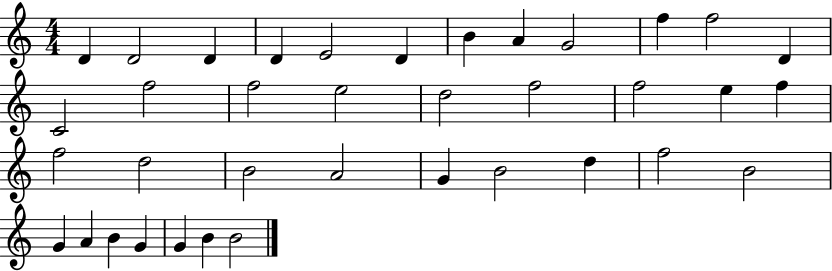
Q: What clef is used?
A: treble